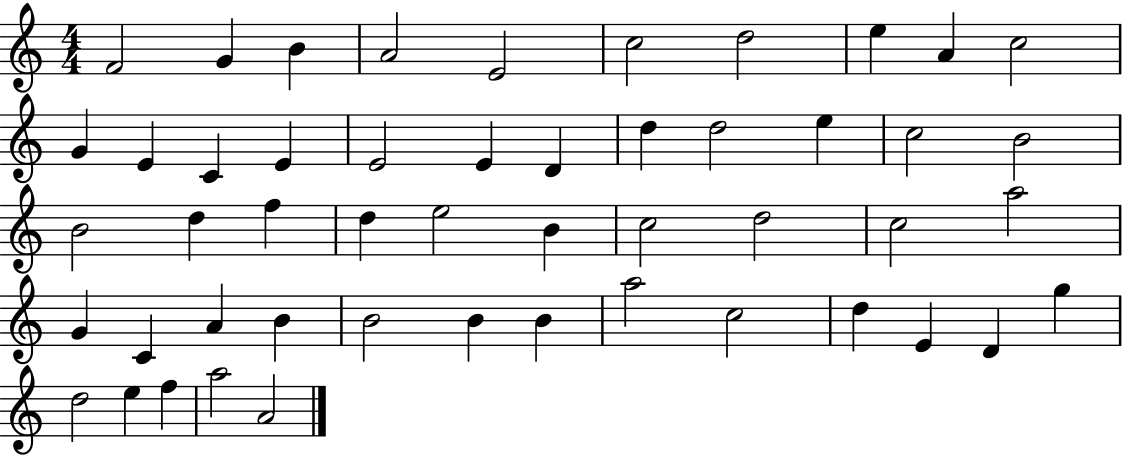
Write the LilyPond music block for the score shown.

{
  \clef treble
  \numericTimeSignature
  \time 4/4
  \key c \major
  f'2 g'4 b'4 | a'2 e'2 | c''2 d''2 | e''4 a'4 c''2 | \break g'4 e'4 c'4 e'4 | e'2 e'4 d'4 | d''4 d''2 e''4 | c''2 b'2 | \break b'2 d''4 f''4 | d''4 e''2 b'4 | c''2 d''2 | c''2 a''2 | \break g'4 c'4 a'4 b'4 | b'2 b'4 b'4 | a''2 c''2 | d''4 e'4 d'4 g''4 | \break d''2 e''4 f''4 | a''2 a'2 | \bar "|."
}